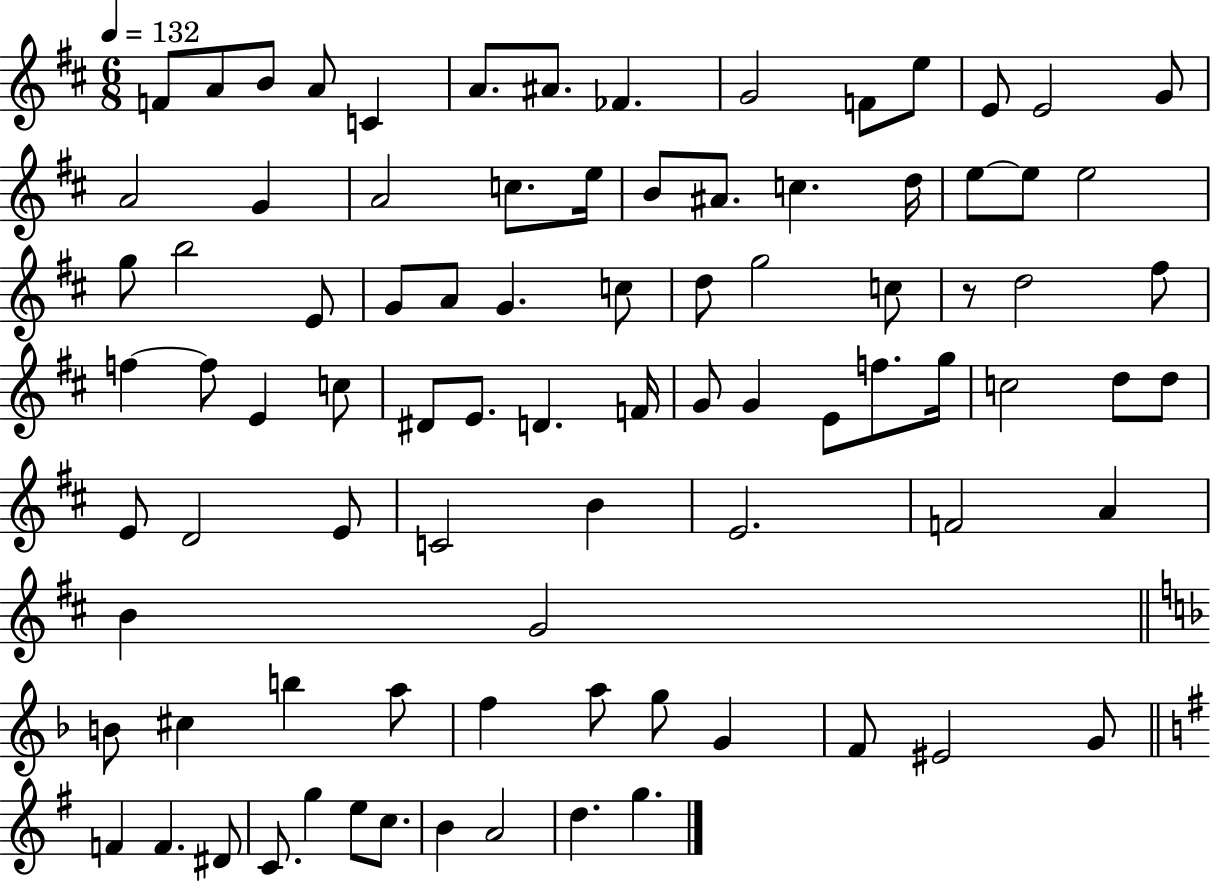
F4/e A4/e B4/e A4/e C4/q A4/e. A#4/e. Fb4/q. G4/h F4/e E5/e E4/e E4/h G4/e A4/h G4/q A4/h C5/e. E5/s B4/e A#4/e. C5/q. D5/s E5/e E5/e E5/h G5/e B5/h E4/e G4/e A4/e G4/q. C5/e D5/e G5/h C5/e R/e D5/h F#5/e F5/q F5/e E4/q C5/e D#4/e E4/e. D4/q. F4/s G4/e G4/q E4/e F5/e. G5/s C5/h D5/e D5/e E4/e D4/h E4/e C4/h B4/q E4/h. F4/h A4/q B4/q G4/h B4/e C#5/q B5/q A5/e F5/q A5/e G5/e G4/q F4/e E#4/h G4/e F4/q F4/q. D#4/e C4/e. G5/q E5/e C5/e. B4/q A4/h D5/q. G5/q.